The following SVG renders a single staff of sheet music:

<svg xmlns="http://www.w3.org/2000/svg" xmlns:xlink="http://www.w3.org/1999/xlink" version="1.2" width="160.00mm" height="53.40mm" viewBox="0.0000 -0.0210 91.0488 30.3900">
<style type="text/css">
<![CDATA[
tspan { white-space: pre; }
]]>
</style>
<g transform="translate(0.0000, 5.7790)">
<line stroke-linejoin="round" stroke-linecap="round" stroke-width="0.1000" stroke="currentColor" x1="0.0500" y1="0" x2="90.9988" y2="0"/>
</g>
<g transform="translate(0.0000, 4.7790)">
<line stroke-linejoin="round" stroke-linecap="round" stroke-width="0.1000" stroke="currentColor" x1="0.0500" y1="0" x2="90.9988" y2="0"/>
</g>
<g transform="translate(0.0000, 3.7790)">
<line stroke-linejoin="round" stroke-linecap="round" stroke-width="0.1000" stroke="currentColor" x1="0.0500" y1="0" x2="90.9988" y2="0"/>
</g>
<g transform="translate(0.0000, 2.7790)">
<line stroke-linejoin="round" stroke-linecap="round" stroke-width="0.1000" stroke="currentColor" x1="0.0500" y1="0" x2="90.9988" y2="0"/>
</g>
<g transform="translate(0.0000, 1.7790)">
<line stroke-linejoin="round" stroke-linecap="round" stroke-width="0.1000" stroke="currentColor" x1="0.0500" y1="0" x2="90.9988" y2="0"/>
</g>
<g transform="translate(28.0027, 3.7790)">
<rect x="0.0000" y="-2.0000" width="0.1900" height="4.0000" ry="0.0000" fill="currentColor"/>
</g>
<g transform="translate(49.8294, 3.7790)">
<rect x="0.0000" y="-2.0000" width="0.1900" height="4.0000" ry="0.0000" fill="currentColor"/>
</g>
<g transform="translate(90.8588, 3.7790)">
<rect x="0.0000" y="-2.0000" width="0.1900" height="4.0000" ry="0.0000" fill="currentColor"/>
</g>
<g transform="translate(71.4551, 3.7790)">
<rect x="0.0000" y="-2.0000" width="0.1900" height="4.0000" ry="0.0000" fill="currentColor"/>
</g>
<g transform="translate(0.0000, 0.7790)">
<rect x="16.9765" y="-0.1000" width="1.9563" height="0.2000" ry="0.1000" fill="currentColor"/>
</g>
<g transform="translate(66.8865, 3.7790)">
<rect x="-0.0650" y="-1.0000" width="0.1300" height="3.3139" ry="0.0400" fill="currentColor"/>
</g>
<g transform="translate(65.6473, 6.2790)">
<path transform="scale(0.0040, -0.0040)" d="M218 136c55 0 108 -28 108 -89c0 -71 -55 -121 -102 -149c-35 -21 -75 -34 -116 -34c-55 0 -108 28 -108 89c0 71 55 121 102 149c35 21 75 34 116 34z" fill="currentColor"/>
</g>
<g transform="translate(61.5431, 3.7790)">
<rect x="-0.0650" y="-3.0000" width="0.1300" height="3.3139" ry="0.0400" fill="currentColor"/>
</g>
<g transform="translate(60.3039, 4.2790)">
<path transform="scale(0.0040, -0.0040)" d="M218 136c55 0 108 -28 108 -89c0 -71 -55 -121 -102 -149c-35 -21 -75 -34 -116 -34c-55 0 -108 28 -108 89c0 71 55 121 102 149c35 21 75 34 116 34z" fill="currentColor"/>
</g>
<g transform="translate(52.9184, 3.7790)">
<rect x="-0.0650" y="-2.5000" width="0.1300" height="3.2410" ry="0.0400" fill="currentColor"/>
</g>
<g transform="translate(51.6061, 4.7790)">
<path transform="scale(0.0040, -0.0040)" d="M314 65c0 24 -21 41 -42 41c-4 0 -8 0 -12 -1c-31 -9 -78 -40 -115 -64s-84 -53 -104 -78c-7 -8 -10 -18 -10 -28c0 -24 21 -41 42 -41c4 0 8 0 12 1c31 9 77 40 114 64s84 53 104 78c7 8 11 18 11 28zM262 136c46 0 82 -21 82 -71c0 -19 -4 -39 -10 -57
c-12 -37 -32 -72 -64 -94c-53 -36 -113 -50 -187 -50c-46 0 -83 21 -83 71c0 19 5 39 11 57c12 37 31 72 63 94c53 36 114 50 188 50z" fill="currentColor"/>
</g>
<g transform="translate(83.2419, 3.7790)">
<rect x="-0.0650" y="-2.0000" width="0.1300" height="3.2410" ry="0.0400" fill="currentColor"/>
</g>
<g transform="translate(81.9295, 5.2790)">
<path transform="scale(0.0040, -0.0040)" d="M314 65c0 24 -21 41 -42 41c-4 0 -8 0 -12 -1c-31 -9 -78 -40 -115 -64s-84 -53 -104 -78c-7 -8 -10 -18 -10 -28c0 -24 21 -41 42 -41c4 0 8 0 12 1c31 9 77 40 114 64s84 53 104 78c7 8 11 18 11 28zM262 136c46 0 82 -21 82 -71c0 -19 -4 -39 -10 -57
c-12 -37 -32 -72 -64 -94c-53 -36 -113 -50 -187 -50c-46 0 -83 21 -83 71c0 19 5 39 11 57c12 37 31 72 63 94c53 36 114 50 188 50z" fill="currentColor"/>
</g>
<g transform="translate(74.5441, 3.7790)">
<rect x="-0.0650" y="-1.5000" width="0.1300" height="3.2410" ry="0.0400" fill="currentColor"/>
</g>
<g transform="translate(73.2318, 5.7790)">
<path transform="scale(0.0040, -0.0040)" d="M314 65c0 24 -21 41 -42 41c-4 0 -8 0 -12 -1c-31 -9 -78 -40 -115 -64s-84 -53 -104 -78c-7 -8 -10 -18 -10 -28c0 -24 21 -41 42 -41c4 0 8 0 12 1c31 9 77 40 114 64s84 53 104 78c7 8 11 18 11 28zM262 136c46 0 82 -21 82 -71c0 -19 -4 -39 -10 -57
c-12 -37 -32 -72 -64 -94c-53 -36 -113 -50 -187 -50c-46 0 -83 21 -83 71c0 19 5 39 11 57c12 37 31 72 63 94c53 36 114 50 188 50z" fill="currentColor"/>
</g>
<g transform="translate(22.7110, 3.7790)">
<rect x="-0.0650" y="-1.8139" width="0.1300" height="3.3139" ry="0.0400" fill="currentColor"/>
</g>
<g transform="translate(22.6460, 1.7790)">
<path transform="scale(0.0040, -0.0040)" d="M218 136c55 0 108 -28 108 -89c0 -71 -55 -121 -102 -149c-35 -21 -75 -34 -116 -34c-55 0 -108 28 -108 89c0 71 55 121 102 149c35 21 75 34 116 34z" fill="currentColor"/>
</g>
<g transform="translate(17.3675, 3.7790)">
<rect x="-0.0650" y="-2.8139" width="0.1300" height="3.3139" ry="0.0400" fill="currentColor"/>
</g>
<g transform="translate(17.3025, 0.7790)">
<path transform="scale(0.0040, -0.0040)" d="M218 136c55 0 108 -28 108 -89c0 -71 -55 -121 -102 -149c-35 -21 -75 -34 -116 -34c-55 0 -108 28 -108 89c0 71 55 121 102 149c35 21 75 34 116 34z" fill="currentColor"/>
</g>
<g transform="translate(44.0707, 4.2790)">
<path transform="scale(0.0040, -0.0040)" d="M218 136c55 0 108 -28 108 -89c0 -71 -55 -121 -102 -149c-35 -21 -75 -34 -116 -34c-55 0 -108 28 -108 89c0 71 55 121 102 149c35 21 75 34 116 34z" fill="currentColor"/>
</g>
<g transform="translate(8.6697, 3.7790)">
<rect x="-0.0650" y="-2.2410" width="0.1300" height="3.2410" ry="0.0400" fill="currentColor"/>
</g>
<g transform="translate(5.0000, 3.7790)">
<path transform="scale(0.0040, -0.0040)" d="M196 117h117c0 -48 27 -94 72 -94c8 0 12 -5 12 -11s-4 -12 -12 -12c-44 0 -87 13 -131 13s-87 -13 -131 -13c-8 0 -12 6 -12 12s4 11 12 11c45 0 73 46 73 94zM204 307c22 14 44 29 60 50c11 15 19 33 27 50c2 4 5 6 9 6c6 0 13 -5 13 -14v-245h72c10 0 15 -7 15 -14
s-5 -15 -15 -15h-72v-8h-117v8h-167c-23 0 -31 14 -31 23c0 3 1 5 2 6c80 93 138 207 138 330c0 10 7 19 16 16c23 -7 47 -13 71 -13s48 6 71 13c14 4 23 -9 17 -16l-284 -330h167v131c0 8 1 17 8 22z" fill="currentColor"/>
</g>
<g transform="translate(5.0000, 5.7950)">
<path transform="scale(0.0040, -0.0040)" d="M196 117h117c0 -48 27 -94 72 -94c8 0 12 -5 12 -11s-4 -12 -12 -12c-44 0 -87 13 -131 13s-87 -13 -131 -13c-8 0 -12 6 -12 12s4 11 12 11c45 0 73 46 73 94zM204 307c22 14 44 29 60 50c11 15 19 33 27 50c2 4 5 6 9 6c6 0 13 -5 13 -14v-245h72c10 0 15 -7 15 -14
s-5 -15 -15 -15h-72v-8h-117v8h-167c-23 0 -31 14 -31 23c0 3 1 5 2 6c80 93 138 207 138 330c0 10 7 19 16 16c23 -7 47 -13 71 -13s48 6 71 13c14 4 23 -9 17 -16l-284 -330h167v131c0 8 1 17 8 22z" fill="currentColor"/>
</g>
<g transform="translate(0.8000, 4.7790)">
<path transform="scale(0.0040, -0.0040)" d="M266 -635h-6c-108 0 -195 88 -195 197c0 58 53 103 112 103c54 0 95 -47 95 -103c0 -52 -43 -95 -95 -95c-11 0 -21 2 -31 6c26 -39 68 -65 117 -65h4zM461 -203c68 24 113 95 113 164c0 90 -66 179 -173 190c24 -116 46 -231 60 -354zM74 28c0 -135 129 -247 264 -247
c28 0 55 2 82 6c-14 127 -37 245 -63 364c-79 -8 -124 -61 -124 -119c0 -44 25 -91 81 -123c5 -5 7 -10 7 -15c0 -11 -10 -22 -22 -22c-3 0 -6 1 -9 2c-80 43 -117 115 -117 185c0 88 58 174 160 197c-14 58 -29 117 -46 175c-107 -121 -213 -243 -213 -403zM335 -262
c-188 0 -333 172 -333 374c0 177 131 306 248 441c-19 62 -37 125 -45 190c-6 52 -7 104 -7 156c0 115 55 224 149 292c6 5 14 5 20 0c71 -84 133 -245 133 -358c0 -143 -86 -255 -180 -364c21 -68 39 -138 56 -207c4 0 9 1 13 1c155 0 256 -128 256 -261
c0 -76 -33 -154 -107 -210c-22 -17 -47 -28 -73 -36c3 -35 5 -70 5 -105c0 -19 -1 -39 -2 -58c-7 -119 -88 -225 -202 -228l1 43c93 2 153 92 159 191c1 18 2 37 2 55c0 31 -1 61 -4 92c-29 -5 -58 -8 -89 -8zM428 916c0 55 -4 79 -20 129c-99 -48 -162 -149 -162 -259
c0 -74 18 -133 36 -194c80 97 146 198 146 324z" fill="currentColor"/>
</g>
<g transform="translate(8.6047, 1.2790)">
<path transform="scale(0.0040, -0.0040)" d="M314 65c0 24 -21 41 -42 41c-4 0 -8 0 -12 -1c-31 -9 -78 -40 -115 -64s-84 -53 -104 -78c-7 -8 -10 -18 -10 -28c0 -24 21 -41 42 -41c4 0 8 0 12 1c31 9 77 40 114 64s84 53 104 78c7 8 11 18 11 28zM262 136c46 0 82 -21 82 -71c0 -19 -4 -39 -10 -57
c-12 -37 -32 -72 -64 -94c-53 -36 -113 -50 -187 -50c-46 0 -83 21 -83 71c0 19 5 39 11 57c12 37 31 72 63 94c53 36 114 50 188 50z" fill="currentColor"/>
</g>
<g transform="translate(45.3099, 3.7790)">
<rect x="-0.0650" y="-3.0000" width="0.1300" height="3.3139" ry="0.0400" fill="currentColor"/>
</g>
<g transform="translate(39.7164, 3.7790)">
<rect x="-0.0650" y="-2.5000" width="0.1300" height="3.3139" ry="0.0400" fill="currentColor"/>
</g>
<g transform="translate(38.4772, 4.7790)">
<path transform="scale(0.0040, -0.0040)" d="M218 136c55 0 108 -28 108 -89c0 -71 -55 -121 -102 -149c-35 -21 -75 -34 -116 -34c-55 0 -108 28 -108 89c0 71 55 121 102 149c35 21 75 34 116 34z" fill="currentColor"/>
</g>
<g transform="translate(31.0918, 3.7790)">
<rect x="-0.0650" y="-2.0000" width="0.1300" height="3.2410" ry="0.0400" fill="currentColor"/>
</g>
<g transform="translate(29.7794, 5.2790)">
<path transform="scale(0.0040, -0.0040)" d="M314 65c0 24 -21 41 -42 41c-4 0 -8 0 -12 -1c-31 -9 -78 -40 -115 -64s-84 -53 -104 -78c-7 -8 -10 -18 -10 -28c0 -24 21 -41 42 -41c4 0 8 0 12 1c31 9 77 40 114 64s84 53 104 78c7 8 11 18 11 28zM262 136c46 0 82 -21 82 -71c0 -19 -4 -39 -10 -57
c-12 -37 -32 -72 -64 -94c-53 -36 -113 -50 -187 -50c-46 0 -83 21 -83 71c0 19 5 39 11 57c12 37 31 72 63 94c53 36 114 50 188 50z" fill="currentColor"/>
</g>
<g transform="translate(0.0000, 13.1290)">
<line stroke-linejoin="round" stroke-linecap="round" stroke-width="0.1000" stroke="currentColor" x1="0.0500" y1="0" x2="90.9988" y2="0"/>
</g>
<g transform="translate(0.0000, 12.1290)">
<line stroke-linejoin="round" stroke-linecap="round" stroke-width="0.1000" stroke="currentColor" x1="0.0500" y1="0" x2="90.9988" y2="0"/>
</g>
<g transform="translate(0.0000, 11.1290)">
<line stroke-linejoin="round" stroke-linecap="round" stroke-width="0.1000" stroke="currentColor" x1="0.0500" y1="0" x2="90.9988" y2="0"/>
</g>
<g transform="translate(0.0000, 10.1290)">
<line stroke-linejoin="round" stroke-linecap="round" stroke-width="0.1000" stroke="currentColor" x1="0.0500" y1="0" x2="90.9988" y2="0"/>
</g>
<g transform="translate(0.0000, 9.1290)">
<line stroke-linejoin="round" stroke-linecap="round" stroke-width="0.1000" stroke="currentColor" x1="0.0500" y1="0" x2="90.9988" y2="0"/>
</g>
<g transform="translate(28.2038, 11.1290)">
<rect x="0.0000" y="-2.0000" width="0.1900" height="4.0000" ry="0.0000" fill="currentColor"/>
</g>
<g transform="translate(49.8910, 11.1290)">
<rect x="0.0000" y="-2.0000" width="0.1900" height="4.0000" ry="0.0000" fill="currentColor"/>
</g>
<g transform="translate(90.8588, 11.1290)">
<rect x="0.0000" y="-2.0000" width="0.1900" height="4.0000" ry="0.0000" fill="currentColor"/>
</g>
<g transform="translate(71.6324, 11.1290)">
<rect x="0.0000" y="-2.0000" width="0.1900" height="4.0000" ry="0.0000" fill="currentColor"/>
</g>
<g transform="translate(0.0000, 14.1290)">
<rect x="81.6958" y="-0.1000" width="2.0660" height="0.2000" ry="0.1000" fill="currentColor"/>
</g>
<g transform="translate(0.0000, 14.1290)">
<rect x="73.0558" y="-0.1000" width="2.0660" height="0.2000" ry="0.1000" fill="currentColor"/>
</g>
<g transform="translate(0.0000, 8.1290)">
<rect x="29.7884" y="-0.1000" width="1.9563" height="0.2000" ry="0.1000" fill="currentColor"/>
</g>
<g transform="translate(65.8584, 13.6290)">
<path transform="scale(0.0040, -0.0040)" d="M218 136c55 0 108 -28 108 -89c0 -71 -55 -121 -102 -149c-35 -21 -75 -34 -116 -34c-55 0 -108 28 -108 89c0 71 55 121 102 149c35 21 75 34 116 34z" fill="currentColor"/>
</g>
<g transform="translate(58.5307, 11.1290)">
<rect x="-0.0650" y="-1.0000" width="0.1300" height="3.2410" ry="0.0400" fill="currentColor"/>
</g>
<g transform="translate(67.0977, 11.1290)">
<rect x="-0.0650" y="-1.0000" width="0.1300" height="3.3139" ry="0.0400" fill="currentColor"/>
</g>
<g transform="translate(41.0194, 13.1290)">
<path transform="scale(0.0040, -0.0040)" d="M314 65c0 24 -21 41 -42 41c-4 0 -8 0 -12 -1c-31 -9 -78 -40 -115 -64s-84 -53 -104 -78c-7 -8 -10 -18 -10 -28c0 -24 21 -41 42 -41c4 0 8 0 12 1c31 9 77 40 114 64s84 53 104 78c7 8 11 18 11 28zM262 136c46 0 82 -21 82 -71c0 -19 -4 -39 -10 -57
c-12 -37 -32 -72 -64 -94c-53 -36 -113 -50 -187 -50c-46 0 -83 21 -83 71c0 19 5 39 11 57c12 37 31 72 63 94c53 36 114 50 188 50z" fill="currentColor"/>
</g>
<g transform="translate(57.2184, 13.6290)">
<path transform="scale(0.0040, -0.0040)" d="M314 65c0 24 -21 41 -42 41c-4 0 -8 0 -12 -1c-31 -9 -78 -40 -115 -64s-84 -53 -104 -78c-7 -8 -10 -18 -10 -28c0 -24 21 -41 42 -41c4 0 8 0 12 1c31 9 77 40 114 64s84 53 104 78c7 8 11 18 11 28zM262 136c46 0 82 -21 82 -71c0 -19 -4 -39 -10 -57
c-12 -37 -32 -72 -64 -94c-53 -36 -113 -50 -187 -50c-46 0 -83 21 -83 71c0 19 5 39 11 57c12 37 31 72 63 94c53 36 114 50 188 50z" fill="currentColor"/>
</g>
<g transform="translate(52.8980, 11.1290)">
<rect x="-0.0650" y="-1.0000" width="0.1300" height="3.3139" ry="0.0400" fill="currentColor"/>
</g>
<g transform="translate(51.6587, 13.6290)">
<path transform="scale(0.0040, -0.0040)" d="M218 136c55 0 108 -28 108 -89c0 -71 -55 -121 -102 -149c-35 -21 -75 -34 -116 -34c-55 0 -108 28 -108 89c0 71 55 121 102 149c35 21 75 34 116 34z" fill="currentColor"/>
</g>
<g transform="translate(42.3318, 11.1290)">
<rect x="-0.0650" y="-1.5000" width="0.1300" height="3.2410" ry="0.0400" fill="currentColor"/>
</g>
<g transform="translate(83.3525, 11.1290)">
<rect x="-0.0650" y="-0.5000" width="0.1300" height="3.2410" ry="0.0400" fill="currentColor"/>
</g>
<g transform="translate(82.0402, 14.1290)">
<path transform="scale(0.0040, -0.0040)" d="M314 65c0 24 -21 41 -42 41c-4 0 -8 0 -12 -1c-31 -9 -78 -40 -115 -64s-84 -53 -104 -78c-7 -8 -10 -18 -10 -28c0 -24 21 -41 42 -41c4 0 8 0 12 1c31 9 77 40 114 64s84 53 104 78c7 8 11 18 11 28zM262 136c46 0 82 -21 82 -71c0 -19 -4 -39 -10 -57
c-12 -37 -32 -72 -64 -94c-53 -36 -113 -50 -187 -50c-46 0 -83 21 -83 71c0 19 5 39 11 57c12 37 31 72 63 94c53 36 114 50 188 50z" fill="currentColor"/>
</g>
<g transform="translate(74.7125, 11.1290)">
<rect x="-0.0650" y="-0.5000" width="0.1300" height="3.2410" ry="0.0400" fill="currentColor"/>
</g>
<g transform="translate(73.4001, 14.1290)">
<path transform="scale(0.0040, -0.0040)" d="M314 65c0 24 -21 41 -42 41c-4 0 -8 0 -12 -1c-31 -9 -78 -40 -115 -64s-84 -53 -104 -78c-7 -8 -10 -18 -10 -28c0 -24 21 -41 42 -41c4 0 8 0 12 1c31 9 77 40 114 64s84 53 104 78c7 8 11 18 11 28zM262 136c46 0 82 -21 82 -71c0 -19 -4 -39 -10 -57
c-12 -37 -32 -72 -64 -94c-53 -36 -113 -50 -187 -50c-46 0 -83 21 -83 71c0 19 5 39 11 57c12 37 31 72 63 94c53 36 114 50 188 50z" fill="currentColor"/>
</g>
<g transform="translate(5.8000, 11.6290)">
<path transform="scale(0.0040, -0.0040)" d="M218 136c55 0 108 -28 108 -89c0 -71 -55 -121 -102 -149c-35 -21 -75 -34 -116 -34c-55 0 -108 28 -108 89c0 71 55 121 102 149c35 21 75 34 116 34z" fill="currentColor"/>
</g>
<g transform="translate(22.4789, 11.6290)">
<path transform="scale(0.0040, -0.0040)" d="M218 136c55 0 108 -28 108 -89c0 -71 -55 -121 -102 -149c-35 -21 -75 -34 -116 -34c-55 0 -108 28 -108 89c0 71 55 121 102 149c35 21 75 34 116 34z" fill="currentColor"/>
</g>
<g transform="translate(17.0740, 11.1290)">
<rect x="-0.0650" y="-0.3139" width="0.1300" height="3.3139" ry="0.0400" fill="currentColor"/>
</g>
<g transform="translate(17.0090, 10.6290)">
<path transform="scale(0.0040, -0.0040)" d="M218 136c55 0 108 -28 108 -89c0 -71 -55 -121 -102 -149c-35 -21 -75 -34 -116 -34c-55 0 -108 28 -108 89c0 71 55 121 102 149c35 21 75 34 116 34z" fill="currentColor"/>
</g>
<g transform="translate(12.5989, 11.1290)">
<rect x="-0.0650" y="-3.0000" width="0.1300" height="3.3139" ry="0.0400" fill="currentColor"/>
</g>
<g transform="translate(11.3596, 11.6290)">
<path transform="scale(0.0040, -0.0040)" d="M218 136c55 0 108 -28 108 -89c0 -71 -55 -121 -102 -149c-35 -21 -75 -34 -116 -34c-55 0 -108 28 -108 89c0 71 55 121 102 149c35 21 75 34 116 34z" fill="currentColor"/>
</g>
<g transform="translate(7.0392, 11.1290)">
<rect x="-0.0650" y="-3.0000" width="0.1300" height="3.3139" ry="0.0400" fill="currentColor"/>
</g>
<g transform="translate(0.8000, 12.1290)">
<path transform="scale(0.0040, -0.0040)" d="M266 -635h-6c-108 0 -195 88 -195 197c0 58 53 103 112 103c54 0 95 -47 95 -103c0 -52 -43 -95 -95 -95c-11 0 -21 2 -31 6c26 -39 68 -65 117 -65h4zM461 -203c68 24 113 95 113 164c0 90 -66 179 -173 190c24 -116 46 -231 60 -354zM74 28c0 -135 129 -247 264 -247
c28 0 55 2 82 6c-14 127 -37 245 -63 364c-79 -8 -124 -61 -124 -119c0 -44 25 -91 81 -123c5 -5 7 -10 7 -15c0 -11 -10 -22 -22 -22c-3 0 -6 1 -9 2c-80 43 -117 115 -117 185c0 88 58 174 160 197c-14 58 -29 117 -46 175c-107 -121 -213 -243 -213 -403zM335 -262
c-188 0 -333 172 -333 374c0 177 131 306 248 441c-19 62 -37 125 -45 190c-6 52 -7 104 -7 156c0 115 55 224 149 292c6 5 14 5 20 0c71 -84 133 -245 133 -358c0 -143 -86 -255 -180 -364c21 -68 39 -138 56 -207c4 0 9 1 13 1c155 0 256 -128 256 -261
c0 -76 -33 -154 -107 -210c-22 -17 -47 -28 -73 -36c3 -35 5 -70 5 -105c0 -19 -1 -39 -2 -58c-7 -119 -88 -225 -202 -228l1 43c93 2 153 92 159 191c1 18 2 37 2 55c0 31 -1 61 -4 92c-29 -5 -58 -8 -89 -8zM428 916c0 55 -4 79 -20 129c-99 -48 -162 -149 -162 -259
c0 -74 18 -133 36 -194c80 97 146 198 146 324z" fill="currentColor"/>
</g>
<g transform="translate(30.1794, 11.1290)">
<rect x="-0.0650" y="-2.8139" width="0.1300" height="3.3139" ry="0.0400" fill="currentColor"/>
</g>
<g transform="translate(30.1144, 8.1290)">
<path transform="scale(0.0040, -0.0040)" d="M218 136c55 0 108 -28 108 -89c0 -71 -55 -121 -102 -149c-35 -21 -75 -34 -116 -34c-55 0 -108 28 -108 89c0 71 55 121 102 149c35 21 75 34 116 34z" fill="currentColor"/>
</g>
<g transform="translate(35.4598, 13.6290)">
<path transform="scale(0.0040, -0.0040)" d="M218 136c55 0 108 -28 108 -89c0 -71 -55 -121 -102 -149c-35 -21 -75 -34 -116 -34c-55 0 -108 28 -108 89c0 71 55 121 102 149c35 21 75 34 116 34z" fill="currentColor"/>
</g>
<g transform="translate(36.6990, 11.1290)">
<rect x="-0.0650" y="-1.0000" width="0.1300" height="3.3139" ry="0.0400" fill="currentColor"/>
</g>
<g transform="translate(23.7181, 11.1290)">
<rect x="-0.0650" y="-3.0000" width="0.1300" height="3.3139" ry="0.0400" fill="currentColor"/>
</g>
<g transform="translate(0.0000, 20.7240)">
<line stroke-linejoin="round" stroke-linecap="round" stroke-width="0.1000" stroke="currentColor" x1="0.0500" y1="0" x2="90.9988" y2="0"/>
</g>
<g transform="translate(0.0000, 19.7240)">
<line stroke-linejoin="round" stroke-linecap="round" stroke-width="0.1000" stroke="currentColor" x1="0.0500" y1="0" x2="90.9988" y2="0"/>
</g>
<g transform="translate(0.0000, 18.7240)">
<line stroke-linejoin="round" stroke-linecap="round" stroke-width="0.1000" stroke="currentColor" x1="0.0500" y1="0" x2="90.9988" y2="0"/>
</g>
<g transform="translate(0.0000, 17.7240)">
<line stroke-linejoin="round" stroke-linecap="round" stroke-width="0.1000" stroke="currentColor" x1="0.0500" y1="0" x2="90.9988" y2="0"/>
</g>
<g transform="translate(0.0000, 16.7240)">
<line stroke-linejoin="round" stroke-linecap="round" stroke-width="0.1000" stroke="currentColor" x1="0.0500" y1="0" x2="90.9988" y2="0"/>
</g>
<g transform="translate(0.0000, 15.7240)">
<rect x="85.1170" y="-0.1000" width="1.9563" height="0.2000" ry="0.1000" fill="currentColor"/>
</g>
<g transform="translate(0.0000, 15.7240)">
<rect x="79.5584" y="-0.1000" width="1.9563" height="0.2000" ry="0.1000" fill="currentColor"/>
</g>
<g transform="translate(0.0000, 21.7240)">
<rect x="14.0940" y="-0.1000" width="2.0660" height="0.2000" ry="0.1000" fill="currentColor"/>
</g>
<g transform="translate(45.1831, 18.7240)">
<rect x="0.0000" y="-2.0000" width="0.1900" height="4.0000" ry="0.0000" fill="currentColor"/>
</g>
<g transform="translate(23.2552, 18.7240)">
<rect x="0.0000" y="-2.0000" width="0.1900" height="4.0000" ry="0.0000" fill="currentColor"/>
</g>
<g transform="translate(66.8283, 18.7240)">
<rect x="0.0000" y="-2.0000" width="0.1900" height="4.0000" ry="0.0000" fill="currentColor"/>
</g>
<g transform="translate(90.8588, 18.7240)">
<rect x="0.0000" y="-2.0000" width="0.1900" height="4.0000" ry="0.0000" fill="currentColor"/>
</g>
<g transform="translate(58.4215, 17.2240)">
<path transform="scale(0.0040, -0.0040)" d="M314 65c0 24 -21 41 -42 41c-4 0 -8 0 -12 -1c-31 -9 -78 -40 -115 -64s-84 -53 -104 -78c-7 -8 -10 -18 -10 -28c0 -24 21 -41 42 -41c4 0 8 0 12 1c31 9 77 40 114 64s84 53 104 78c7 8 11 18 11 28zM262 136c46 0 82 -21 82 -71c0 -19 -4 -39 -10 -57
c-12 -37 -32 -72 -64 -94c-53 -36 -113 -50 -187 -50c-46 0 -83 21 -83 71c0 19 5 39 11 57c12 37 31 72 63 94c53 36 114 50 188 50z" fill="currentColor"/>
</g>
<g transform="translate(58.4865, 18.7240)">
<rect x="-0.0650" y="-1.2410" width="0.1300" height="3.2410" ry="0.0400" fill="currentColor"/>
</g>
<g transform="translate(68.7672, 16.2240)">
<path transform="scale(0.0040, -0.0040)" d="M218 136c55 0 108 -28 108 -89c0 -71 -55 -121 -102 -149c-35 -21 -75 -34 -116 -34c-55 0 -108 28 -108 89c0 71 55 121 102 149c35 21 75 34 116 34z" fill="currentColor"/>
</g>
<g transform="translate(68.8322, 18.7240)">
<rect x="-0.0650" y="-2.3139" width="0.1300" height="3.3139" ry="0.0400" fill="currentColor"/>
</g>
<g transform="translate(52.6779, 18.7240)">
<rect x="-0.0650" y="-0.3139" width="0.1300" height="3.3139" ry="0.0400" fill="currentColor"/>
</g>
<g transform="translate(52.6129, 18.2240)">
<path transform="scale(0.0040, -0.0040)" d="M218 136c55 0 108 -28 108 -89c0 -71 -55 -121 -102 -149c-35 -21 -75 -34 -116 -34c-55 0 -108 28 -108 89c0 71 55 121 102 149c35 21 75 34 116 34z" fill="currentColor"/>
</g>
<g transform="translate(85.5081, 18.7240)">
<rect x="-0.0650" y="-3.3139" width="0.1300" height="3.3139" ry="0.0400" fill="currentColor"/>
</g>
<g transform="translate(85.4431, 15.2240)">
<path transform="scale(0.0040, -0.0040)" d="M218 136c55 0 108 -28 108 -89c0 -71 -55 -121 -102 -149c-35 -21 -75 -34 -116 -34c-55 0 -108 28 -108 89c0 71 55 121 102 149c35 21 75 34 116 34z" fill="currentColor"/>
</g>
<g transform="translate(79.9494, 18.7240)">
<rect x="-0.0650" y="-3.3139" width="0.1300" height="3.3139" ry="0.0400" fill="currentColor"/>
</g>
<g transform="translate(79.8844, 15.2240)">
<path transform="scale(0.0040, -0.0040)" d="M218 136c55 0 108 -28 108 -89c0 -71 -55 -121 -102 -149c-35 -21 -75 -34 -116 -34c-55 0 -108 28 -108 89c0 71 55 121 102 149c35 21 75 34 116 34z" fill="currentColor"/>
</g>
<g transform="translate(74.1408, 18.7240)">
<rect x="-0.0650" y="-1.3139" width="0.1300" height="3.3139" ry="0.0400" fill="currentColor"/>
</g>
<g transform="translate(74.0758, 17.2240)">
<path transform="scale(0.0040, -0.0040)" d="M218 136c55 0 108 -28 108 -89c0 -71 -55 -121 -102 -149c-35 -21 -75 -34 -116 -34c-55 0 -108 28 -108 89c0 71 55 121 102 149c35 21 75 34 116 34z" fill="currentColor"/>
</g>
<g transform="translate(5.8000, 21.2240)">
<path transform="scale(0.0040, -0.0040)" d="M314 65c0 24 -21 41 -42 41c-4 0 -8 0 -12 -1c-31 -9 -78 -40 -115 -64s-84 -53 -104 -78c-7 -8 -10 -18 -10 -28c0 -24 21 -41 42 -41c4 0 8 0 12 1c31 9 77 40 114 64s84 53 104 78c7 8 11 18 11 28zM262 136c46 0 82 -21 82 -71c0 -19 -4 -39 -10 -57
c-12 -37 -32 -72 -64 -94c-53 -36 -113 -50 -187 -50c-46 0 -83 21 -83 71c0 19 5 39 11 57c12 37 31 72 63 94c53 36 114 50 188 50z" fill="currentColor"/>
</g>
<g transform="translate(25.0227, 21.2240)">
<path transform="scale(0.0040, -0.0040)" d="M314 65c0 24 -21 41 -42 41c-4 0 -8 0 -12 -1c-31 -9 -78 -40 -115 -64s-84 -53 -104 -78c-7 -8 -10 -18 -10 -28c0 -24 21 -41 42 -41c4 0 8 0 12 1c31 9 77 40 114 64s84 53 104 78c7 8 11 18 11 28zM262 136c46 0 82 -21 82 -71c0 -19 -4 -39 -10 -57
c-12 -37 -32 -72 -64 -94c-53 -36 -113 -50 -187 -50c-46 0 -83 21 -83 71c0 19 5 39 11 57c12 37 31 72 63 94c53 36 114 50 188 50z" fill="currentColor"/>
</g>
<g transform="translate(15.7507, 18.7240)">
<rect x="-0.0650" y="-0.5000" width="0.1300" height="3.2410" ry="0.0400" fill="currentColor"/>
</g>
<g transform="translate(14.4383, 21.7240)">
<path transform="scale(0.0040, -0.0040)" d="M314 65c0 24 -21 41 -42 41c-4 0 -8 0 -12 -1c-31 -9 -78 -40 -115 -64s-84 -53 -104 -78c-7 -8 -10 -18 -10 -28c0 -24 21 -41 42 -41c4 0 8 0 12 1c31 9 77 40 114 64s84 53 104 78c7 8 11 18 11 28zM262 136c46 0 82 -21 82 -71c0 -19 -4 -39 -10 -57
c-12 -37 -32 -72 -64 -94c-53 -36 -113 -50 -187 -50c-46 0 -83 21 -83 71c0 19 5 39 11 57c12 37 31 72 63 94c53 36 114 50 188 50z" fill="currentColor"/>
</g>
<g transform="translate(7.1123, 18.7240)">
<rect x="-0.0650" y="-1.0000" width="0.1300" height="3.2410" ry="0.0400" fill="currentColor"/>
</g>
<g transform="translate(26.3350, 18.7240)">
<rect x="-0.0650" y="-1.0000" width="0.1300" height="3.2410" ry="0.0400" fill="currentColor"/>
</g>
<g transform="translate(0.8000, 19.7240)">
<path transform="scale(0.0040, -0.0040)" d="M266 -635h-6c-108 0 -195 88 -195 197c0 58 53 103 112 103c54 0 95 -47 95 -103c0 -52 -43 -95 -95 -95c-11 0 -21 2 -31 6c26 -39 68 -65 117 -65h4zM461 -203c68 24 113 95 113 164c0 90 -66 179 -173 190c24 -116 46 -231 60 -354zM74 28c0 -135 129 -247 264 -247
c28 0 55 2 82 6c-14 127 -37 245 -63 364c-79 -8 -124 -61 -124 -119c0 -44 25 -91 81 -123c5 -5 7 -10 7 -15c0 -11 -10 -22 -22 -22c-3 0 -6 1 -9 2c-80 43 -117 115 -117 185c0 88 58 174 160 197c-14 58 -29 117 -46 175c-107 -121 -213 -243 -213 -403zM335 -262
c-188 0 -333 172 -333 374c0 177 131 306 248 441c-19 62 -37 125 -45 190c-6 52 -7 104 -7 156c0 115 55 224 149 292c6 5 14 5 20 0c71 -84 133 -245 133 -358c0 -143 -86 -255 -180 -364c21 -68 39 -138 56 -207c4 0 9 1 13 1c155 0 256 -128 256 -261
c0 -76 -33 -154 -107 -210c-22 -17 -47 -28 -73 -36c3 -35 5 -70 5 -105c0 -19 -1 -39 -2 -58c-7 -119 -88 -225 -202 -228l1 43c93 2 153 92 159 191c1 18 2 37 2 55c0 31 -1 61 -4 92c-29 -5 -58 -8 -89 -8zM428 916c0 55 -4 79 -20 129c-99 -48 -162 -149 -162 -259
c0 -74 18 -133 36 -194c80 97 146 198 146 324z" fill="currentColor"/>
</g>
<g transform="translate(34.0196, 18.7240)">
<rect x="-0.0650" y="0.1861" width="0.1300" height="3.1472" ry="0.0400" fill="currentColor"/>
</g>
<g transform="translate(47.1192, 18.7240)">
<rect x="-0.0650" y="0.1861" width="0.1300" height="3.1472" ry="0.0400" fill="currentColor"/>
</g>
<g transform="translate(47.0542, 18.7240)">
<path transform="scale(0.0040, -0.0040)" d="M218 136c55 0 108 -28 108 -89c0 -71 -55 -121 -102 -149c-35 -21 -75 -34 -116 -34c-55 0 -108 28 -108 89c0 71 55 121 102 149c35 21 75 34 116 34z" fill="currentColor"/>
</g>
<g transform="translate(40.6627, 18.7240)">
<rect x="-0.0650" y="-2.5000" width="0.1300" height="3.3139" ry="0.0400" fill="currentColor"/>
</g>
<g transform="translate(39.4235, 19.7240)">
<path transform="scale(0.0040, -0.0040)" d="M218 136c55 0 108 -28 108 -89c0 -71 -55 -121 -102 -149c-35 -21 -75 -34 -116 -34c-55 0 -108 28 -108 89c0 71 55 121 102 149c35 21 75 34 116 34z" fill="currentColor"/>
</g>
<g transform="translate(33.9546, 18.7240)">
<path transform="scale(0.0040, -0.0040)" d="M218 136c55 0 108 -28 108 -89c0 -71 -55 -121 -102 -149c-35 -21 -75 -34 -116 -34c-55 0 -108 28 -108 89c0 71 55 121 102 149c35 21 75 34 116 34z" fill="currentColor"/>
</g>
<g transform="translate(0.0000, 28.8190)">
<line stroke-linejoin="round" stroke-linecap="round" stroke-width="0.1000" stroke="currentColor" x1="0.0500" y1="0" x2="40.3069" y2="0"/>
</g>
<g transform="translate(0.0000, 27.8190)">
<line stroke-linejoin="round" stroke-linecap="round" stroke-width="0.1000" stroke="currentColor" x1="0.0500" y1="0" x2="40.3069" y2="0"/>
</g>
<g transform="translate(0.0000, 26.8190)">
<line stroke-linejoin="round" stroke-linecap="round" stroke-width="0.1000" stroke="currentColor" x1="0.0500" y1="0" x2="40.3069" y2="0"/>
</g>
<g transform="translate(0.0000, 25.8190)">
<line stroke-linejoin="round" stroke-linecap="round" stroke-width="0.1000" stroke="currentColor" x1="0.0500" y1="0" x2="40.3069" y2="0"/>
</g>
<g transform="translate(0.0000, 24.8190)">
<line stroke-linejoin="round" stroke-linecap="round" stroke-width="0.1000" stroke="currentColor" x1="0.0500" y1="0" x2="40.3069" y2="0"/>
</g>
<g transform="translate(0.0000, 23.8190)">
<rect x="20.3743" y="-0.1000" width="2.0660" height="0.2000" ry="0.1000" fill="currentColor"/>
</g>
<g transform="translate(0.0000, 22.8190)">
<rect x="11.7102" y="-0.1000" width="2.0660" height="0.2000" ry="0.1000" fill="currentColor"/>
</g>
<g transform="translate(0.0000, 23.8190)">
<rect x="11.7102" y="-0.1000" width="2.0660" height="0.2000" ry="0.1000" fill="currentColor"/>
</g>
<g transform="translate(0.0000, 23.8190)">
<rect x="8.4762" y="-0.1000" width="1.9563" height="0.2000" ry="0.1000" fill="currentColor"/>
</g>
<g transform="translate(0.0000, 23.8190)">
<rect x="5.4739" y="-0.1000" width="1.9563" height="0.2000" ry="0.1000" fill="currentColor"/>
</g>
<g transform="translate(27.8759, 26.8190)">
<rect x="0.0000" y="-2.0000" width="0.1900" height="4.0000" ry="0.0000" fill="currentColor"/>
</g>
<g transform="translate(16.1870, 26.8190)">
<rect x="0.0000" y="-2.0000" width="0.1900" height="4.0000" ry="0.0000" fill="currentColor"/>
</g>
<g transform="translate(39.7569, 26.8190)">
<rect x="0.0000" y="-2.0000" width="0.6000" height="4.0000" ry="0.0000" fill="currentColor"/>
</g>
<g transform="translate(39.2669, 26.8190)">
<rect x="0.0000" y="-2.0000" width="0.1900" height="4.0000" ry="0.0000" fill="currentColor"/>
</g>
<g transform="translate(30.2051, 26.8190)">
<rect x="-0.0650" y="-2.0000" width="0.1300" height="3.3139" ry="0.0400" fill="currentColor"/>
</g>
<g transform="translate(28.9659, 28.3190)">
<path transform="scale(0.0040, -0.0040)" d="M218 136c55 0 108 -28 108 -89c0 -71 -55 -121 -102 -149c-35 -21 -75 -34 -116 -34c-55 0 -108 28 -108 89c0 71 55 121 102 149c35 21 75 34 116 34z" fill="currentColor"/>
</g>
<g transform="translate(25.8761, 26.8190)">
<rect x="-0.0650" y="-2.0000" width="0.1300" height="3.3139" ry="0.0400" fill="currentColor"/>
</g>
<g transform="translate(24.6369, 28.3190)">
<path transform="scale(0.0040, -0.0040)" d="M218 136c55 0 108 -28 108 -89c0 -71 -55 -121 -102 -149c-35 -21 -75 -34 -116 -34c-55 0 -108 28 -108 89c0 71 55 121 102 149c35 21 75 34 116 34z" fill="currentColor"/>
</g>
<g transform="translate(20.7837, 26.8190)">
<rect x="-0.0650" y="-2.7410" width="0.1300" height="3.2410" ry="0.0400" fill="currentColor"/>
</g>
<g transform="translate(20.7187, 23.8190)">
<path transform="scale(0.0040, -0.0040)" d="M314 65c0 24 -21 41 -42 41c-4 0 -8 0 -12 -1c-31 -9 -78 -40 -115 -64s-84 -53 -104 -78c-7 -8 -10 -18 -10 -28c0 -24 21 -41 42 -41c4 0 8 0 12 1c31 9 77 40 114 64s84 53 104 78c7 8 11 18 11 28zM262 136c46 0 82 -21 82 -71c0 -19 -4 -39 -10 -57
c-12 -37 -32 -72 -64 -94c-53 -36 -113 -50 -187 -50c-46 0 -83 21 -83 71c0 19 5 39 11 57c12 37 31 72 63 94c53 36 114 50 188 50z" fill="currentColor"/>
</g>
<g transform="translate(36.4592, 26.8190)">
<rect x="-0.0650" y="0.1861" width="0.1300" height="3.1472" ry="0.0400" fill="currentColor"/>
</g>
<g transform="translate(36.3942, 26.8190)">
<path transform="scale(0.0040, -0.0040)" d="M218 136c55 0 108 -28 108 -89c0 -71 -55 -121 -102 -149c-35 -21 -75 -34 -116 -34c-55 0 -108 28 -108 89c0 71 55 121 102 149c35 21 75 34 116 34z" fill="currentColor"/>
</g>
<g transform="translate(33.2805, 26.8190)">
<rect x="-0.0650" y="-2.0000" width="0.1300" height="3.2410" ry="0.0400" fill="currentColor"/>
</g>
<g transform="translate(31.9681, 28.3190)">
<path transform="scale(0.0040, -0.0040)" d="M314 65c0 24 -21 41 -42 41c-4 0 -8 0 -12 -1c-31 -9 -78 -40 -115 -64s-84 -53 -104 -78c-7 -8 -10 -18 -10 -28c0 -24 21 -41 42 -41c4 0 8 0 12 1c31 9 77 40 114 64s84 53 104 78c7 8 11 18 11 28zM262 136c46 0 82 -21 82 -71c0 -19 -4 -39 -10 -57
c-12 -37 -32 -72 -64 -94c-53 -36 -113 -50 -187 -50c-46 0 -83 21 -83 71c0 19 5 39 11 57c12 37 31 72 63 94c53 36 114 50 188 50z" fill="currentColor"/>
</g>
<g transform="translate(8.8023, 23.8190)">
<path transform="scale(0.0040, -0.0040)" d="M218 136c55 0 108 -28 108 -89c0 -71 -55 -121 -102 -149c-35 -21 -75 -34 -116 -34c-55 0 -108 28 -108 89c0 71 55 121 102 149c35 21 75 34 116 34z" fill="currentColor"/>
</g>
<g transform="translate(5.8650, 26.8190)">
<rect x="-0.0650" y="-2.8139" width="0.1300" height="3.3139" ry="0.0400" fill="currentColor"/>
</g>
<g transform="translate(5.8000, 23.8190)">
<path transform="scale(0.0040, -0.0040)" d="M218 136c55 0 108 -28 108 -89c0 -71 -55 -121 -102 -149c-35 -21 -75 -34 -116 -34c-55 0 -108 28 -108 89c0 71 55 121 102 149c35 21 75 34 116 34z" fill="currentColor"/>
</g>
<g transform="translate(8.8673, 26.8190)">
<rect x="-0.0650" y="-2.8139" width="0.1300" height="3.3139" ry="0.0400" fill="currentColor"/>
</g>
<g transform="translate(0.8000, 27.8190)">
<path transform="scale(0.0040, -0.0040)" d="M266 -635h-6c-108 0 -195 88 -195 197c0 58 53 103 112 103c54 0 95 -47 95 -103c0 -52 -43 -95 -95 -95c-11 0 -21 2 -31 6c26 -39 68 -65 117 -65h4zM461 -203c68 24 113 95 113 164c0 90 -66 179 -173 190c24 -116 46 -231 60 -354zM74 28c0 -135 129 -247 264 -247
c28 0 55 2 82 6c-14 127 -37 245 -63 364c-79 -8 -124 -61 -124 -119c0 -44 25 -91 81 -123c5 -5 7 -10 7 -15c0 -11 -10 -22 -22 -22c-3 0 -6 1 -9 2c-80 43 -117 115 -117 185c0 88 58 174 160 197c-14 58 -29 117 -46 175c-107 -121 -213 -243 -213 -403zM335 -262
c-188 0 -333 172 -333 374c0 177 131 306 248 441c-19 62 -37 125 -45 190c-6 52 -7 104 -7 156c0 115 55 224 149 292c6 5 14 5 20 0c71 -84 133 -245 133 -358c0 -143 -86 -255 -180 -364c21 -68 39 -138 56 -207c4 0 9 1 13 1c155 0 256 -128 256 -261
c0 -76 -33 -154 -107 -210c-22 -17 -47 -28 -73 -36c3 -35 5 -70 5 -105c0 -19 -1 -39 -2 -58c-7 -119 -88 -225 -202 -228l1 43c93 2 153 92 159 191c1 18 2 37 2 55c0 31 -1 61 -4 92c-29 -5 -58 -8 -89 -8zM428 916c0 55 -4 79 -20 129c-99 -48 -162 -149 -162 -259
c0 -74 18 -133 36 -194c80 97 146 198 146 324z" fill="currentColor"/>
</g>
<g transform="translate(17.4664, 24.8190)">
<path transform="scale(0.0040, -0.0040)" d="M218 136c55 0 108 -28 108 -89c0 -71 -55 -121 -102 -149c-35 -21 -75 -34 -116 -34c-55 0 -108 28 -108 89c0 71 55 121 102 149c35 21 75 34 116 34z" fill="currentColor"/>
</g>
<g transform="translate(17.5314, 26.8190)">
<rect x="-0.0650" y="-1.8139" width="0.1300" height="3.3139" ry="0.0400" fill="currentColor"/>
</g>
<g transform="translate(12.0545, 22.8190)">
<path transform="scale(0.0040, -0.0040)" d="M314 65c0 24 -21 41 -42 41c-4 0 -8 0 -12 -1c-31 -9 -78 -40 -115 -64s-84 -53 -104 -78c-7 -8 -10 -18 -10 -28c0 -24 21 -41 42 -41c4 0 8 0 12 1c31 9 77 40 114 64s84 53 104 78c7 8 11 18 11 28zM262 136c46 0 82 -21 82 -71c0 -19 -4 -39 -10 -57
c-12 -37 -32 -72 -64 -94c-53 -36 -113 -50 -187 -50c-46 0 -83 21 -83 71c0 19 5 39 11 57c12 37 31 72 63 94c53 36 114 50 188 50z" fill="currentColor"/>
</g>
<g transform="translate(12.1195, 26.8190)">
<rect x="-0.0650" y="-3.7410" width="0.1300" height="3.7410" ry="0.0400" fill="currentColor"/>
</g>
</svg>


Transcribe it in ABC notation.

X:1
T:
M:4/4
L:1/8
K:C
g4 a2 f2 | F4 G2 A2 | G4 A2 D2 | E4 F4 |
A2 A2 c2 A2 | a2 D2 E4 | D2 D4 D2 | C4 C4 |
D4 C4 | D4 B2 G2 | B2 c2 e4 | g2 e2 b2 b2 |
a2 a2 c'4 | f2 a4 F2 | F2 F4 B2 |]